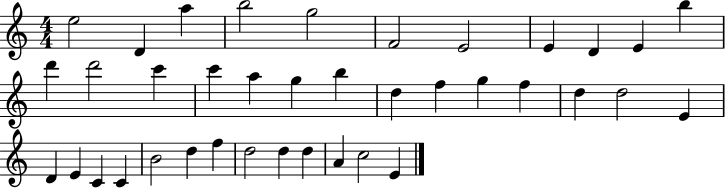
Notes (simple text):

E5/h D4/q A5/q B5/h G5/h F4/h E4/h E4/q D4/q E4/q B5/q D6/q D6/h C6/q C6/q A5/q G5/q B5/q D5/q F5/q G5/q F5/q D5/q D5/h E4/q D4/q E4/q C4/q C4/q B4/h D5/q F5/q D5/h D5/q D5/q A4/q C5/h E4/q